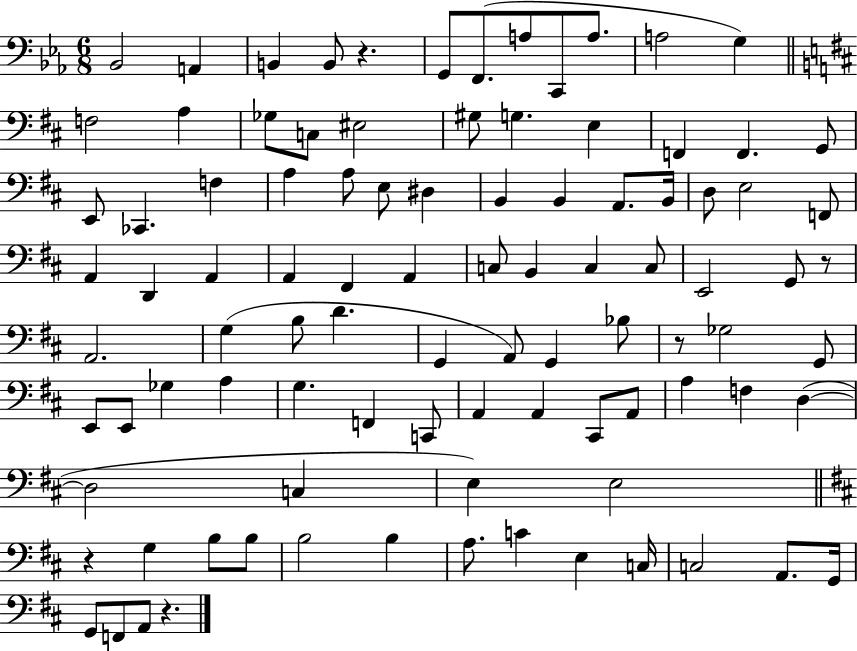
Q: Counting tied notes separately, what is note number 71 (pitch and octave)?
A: F3